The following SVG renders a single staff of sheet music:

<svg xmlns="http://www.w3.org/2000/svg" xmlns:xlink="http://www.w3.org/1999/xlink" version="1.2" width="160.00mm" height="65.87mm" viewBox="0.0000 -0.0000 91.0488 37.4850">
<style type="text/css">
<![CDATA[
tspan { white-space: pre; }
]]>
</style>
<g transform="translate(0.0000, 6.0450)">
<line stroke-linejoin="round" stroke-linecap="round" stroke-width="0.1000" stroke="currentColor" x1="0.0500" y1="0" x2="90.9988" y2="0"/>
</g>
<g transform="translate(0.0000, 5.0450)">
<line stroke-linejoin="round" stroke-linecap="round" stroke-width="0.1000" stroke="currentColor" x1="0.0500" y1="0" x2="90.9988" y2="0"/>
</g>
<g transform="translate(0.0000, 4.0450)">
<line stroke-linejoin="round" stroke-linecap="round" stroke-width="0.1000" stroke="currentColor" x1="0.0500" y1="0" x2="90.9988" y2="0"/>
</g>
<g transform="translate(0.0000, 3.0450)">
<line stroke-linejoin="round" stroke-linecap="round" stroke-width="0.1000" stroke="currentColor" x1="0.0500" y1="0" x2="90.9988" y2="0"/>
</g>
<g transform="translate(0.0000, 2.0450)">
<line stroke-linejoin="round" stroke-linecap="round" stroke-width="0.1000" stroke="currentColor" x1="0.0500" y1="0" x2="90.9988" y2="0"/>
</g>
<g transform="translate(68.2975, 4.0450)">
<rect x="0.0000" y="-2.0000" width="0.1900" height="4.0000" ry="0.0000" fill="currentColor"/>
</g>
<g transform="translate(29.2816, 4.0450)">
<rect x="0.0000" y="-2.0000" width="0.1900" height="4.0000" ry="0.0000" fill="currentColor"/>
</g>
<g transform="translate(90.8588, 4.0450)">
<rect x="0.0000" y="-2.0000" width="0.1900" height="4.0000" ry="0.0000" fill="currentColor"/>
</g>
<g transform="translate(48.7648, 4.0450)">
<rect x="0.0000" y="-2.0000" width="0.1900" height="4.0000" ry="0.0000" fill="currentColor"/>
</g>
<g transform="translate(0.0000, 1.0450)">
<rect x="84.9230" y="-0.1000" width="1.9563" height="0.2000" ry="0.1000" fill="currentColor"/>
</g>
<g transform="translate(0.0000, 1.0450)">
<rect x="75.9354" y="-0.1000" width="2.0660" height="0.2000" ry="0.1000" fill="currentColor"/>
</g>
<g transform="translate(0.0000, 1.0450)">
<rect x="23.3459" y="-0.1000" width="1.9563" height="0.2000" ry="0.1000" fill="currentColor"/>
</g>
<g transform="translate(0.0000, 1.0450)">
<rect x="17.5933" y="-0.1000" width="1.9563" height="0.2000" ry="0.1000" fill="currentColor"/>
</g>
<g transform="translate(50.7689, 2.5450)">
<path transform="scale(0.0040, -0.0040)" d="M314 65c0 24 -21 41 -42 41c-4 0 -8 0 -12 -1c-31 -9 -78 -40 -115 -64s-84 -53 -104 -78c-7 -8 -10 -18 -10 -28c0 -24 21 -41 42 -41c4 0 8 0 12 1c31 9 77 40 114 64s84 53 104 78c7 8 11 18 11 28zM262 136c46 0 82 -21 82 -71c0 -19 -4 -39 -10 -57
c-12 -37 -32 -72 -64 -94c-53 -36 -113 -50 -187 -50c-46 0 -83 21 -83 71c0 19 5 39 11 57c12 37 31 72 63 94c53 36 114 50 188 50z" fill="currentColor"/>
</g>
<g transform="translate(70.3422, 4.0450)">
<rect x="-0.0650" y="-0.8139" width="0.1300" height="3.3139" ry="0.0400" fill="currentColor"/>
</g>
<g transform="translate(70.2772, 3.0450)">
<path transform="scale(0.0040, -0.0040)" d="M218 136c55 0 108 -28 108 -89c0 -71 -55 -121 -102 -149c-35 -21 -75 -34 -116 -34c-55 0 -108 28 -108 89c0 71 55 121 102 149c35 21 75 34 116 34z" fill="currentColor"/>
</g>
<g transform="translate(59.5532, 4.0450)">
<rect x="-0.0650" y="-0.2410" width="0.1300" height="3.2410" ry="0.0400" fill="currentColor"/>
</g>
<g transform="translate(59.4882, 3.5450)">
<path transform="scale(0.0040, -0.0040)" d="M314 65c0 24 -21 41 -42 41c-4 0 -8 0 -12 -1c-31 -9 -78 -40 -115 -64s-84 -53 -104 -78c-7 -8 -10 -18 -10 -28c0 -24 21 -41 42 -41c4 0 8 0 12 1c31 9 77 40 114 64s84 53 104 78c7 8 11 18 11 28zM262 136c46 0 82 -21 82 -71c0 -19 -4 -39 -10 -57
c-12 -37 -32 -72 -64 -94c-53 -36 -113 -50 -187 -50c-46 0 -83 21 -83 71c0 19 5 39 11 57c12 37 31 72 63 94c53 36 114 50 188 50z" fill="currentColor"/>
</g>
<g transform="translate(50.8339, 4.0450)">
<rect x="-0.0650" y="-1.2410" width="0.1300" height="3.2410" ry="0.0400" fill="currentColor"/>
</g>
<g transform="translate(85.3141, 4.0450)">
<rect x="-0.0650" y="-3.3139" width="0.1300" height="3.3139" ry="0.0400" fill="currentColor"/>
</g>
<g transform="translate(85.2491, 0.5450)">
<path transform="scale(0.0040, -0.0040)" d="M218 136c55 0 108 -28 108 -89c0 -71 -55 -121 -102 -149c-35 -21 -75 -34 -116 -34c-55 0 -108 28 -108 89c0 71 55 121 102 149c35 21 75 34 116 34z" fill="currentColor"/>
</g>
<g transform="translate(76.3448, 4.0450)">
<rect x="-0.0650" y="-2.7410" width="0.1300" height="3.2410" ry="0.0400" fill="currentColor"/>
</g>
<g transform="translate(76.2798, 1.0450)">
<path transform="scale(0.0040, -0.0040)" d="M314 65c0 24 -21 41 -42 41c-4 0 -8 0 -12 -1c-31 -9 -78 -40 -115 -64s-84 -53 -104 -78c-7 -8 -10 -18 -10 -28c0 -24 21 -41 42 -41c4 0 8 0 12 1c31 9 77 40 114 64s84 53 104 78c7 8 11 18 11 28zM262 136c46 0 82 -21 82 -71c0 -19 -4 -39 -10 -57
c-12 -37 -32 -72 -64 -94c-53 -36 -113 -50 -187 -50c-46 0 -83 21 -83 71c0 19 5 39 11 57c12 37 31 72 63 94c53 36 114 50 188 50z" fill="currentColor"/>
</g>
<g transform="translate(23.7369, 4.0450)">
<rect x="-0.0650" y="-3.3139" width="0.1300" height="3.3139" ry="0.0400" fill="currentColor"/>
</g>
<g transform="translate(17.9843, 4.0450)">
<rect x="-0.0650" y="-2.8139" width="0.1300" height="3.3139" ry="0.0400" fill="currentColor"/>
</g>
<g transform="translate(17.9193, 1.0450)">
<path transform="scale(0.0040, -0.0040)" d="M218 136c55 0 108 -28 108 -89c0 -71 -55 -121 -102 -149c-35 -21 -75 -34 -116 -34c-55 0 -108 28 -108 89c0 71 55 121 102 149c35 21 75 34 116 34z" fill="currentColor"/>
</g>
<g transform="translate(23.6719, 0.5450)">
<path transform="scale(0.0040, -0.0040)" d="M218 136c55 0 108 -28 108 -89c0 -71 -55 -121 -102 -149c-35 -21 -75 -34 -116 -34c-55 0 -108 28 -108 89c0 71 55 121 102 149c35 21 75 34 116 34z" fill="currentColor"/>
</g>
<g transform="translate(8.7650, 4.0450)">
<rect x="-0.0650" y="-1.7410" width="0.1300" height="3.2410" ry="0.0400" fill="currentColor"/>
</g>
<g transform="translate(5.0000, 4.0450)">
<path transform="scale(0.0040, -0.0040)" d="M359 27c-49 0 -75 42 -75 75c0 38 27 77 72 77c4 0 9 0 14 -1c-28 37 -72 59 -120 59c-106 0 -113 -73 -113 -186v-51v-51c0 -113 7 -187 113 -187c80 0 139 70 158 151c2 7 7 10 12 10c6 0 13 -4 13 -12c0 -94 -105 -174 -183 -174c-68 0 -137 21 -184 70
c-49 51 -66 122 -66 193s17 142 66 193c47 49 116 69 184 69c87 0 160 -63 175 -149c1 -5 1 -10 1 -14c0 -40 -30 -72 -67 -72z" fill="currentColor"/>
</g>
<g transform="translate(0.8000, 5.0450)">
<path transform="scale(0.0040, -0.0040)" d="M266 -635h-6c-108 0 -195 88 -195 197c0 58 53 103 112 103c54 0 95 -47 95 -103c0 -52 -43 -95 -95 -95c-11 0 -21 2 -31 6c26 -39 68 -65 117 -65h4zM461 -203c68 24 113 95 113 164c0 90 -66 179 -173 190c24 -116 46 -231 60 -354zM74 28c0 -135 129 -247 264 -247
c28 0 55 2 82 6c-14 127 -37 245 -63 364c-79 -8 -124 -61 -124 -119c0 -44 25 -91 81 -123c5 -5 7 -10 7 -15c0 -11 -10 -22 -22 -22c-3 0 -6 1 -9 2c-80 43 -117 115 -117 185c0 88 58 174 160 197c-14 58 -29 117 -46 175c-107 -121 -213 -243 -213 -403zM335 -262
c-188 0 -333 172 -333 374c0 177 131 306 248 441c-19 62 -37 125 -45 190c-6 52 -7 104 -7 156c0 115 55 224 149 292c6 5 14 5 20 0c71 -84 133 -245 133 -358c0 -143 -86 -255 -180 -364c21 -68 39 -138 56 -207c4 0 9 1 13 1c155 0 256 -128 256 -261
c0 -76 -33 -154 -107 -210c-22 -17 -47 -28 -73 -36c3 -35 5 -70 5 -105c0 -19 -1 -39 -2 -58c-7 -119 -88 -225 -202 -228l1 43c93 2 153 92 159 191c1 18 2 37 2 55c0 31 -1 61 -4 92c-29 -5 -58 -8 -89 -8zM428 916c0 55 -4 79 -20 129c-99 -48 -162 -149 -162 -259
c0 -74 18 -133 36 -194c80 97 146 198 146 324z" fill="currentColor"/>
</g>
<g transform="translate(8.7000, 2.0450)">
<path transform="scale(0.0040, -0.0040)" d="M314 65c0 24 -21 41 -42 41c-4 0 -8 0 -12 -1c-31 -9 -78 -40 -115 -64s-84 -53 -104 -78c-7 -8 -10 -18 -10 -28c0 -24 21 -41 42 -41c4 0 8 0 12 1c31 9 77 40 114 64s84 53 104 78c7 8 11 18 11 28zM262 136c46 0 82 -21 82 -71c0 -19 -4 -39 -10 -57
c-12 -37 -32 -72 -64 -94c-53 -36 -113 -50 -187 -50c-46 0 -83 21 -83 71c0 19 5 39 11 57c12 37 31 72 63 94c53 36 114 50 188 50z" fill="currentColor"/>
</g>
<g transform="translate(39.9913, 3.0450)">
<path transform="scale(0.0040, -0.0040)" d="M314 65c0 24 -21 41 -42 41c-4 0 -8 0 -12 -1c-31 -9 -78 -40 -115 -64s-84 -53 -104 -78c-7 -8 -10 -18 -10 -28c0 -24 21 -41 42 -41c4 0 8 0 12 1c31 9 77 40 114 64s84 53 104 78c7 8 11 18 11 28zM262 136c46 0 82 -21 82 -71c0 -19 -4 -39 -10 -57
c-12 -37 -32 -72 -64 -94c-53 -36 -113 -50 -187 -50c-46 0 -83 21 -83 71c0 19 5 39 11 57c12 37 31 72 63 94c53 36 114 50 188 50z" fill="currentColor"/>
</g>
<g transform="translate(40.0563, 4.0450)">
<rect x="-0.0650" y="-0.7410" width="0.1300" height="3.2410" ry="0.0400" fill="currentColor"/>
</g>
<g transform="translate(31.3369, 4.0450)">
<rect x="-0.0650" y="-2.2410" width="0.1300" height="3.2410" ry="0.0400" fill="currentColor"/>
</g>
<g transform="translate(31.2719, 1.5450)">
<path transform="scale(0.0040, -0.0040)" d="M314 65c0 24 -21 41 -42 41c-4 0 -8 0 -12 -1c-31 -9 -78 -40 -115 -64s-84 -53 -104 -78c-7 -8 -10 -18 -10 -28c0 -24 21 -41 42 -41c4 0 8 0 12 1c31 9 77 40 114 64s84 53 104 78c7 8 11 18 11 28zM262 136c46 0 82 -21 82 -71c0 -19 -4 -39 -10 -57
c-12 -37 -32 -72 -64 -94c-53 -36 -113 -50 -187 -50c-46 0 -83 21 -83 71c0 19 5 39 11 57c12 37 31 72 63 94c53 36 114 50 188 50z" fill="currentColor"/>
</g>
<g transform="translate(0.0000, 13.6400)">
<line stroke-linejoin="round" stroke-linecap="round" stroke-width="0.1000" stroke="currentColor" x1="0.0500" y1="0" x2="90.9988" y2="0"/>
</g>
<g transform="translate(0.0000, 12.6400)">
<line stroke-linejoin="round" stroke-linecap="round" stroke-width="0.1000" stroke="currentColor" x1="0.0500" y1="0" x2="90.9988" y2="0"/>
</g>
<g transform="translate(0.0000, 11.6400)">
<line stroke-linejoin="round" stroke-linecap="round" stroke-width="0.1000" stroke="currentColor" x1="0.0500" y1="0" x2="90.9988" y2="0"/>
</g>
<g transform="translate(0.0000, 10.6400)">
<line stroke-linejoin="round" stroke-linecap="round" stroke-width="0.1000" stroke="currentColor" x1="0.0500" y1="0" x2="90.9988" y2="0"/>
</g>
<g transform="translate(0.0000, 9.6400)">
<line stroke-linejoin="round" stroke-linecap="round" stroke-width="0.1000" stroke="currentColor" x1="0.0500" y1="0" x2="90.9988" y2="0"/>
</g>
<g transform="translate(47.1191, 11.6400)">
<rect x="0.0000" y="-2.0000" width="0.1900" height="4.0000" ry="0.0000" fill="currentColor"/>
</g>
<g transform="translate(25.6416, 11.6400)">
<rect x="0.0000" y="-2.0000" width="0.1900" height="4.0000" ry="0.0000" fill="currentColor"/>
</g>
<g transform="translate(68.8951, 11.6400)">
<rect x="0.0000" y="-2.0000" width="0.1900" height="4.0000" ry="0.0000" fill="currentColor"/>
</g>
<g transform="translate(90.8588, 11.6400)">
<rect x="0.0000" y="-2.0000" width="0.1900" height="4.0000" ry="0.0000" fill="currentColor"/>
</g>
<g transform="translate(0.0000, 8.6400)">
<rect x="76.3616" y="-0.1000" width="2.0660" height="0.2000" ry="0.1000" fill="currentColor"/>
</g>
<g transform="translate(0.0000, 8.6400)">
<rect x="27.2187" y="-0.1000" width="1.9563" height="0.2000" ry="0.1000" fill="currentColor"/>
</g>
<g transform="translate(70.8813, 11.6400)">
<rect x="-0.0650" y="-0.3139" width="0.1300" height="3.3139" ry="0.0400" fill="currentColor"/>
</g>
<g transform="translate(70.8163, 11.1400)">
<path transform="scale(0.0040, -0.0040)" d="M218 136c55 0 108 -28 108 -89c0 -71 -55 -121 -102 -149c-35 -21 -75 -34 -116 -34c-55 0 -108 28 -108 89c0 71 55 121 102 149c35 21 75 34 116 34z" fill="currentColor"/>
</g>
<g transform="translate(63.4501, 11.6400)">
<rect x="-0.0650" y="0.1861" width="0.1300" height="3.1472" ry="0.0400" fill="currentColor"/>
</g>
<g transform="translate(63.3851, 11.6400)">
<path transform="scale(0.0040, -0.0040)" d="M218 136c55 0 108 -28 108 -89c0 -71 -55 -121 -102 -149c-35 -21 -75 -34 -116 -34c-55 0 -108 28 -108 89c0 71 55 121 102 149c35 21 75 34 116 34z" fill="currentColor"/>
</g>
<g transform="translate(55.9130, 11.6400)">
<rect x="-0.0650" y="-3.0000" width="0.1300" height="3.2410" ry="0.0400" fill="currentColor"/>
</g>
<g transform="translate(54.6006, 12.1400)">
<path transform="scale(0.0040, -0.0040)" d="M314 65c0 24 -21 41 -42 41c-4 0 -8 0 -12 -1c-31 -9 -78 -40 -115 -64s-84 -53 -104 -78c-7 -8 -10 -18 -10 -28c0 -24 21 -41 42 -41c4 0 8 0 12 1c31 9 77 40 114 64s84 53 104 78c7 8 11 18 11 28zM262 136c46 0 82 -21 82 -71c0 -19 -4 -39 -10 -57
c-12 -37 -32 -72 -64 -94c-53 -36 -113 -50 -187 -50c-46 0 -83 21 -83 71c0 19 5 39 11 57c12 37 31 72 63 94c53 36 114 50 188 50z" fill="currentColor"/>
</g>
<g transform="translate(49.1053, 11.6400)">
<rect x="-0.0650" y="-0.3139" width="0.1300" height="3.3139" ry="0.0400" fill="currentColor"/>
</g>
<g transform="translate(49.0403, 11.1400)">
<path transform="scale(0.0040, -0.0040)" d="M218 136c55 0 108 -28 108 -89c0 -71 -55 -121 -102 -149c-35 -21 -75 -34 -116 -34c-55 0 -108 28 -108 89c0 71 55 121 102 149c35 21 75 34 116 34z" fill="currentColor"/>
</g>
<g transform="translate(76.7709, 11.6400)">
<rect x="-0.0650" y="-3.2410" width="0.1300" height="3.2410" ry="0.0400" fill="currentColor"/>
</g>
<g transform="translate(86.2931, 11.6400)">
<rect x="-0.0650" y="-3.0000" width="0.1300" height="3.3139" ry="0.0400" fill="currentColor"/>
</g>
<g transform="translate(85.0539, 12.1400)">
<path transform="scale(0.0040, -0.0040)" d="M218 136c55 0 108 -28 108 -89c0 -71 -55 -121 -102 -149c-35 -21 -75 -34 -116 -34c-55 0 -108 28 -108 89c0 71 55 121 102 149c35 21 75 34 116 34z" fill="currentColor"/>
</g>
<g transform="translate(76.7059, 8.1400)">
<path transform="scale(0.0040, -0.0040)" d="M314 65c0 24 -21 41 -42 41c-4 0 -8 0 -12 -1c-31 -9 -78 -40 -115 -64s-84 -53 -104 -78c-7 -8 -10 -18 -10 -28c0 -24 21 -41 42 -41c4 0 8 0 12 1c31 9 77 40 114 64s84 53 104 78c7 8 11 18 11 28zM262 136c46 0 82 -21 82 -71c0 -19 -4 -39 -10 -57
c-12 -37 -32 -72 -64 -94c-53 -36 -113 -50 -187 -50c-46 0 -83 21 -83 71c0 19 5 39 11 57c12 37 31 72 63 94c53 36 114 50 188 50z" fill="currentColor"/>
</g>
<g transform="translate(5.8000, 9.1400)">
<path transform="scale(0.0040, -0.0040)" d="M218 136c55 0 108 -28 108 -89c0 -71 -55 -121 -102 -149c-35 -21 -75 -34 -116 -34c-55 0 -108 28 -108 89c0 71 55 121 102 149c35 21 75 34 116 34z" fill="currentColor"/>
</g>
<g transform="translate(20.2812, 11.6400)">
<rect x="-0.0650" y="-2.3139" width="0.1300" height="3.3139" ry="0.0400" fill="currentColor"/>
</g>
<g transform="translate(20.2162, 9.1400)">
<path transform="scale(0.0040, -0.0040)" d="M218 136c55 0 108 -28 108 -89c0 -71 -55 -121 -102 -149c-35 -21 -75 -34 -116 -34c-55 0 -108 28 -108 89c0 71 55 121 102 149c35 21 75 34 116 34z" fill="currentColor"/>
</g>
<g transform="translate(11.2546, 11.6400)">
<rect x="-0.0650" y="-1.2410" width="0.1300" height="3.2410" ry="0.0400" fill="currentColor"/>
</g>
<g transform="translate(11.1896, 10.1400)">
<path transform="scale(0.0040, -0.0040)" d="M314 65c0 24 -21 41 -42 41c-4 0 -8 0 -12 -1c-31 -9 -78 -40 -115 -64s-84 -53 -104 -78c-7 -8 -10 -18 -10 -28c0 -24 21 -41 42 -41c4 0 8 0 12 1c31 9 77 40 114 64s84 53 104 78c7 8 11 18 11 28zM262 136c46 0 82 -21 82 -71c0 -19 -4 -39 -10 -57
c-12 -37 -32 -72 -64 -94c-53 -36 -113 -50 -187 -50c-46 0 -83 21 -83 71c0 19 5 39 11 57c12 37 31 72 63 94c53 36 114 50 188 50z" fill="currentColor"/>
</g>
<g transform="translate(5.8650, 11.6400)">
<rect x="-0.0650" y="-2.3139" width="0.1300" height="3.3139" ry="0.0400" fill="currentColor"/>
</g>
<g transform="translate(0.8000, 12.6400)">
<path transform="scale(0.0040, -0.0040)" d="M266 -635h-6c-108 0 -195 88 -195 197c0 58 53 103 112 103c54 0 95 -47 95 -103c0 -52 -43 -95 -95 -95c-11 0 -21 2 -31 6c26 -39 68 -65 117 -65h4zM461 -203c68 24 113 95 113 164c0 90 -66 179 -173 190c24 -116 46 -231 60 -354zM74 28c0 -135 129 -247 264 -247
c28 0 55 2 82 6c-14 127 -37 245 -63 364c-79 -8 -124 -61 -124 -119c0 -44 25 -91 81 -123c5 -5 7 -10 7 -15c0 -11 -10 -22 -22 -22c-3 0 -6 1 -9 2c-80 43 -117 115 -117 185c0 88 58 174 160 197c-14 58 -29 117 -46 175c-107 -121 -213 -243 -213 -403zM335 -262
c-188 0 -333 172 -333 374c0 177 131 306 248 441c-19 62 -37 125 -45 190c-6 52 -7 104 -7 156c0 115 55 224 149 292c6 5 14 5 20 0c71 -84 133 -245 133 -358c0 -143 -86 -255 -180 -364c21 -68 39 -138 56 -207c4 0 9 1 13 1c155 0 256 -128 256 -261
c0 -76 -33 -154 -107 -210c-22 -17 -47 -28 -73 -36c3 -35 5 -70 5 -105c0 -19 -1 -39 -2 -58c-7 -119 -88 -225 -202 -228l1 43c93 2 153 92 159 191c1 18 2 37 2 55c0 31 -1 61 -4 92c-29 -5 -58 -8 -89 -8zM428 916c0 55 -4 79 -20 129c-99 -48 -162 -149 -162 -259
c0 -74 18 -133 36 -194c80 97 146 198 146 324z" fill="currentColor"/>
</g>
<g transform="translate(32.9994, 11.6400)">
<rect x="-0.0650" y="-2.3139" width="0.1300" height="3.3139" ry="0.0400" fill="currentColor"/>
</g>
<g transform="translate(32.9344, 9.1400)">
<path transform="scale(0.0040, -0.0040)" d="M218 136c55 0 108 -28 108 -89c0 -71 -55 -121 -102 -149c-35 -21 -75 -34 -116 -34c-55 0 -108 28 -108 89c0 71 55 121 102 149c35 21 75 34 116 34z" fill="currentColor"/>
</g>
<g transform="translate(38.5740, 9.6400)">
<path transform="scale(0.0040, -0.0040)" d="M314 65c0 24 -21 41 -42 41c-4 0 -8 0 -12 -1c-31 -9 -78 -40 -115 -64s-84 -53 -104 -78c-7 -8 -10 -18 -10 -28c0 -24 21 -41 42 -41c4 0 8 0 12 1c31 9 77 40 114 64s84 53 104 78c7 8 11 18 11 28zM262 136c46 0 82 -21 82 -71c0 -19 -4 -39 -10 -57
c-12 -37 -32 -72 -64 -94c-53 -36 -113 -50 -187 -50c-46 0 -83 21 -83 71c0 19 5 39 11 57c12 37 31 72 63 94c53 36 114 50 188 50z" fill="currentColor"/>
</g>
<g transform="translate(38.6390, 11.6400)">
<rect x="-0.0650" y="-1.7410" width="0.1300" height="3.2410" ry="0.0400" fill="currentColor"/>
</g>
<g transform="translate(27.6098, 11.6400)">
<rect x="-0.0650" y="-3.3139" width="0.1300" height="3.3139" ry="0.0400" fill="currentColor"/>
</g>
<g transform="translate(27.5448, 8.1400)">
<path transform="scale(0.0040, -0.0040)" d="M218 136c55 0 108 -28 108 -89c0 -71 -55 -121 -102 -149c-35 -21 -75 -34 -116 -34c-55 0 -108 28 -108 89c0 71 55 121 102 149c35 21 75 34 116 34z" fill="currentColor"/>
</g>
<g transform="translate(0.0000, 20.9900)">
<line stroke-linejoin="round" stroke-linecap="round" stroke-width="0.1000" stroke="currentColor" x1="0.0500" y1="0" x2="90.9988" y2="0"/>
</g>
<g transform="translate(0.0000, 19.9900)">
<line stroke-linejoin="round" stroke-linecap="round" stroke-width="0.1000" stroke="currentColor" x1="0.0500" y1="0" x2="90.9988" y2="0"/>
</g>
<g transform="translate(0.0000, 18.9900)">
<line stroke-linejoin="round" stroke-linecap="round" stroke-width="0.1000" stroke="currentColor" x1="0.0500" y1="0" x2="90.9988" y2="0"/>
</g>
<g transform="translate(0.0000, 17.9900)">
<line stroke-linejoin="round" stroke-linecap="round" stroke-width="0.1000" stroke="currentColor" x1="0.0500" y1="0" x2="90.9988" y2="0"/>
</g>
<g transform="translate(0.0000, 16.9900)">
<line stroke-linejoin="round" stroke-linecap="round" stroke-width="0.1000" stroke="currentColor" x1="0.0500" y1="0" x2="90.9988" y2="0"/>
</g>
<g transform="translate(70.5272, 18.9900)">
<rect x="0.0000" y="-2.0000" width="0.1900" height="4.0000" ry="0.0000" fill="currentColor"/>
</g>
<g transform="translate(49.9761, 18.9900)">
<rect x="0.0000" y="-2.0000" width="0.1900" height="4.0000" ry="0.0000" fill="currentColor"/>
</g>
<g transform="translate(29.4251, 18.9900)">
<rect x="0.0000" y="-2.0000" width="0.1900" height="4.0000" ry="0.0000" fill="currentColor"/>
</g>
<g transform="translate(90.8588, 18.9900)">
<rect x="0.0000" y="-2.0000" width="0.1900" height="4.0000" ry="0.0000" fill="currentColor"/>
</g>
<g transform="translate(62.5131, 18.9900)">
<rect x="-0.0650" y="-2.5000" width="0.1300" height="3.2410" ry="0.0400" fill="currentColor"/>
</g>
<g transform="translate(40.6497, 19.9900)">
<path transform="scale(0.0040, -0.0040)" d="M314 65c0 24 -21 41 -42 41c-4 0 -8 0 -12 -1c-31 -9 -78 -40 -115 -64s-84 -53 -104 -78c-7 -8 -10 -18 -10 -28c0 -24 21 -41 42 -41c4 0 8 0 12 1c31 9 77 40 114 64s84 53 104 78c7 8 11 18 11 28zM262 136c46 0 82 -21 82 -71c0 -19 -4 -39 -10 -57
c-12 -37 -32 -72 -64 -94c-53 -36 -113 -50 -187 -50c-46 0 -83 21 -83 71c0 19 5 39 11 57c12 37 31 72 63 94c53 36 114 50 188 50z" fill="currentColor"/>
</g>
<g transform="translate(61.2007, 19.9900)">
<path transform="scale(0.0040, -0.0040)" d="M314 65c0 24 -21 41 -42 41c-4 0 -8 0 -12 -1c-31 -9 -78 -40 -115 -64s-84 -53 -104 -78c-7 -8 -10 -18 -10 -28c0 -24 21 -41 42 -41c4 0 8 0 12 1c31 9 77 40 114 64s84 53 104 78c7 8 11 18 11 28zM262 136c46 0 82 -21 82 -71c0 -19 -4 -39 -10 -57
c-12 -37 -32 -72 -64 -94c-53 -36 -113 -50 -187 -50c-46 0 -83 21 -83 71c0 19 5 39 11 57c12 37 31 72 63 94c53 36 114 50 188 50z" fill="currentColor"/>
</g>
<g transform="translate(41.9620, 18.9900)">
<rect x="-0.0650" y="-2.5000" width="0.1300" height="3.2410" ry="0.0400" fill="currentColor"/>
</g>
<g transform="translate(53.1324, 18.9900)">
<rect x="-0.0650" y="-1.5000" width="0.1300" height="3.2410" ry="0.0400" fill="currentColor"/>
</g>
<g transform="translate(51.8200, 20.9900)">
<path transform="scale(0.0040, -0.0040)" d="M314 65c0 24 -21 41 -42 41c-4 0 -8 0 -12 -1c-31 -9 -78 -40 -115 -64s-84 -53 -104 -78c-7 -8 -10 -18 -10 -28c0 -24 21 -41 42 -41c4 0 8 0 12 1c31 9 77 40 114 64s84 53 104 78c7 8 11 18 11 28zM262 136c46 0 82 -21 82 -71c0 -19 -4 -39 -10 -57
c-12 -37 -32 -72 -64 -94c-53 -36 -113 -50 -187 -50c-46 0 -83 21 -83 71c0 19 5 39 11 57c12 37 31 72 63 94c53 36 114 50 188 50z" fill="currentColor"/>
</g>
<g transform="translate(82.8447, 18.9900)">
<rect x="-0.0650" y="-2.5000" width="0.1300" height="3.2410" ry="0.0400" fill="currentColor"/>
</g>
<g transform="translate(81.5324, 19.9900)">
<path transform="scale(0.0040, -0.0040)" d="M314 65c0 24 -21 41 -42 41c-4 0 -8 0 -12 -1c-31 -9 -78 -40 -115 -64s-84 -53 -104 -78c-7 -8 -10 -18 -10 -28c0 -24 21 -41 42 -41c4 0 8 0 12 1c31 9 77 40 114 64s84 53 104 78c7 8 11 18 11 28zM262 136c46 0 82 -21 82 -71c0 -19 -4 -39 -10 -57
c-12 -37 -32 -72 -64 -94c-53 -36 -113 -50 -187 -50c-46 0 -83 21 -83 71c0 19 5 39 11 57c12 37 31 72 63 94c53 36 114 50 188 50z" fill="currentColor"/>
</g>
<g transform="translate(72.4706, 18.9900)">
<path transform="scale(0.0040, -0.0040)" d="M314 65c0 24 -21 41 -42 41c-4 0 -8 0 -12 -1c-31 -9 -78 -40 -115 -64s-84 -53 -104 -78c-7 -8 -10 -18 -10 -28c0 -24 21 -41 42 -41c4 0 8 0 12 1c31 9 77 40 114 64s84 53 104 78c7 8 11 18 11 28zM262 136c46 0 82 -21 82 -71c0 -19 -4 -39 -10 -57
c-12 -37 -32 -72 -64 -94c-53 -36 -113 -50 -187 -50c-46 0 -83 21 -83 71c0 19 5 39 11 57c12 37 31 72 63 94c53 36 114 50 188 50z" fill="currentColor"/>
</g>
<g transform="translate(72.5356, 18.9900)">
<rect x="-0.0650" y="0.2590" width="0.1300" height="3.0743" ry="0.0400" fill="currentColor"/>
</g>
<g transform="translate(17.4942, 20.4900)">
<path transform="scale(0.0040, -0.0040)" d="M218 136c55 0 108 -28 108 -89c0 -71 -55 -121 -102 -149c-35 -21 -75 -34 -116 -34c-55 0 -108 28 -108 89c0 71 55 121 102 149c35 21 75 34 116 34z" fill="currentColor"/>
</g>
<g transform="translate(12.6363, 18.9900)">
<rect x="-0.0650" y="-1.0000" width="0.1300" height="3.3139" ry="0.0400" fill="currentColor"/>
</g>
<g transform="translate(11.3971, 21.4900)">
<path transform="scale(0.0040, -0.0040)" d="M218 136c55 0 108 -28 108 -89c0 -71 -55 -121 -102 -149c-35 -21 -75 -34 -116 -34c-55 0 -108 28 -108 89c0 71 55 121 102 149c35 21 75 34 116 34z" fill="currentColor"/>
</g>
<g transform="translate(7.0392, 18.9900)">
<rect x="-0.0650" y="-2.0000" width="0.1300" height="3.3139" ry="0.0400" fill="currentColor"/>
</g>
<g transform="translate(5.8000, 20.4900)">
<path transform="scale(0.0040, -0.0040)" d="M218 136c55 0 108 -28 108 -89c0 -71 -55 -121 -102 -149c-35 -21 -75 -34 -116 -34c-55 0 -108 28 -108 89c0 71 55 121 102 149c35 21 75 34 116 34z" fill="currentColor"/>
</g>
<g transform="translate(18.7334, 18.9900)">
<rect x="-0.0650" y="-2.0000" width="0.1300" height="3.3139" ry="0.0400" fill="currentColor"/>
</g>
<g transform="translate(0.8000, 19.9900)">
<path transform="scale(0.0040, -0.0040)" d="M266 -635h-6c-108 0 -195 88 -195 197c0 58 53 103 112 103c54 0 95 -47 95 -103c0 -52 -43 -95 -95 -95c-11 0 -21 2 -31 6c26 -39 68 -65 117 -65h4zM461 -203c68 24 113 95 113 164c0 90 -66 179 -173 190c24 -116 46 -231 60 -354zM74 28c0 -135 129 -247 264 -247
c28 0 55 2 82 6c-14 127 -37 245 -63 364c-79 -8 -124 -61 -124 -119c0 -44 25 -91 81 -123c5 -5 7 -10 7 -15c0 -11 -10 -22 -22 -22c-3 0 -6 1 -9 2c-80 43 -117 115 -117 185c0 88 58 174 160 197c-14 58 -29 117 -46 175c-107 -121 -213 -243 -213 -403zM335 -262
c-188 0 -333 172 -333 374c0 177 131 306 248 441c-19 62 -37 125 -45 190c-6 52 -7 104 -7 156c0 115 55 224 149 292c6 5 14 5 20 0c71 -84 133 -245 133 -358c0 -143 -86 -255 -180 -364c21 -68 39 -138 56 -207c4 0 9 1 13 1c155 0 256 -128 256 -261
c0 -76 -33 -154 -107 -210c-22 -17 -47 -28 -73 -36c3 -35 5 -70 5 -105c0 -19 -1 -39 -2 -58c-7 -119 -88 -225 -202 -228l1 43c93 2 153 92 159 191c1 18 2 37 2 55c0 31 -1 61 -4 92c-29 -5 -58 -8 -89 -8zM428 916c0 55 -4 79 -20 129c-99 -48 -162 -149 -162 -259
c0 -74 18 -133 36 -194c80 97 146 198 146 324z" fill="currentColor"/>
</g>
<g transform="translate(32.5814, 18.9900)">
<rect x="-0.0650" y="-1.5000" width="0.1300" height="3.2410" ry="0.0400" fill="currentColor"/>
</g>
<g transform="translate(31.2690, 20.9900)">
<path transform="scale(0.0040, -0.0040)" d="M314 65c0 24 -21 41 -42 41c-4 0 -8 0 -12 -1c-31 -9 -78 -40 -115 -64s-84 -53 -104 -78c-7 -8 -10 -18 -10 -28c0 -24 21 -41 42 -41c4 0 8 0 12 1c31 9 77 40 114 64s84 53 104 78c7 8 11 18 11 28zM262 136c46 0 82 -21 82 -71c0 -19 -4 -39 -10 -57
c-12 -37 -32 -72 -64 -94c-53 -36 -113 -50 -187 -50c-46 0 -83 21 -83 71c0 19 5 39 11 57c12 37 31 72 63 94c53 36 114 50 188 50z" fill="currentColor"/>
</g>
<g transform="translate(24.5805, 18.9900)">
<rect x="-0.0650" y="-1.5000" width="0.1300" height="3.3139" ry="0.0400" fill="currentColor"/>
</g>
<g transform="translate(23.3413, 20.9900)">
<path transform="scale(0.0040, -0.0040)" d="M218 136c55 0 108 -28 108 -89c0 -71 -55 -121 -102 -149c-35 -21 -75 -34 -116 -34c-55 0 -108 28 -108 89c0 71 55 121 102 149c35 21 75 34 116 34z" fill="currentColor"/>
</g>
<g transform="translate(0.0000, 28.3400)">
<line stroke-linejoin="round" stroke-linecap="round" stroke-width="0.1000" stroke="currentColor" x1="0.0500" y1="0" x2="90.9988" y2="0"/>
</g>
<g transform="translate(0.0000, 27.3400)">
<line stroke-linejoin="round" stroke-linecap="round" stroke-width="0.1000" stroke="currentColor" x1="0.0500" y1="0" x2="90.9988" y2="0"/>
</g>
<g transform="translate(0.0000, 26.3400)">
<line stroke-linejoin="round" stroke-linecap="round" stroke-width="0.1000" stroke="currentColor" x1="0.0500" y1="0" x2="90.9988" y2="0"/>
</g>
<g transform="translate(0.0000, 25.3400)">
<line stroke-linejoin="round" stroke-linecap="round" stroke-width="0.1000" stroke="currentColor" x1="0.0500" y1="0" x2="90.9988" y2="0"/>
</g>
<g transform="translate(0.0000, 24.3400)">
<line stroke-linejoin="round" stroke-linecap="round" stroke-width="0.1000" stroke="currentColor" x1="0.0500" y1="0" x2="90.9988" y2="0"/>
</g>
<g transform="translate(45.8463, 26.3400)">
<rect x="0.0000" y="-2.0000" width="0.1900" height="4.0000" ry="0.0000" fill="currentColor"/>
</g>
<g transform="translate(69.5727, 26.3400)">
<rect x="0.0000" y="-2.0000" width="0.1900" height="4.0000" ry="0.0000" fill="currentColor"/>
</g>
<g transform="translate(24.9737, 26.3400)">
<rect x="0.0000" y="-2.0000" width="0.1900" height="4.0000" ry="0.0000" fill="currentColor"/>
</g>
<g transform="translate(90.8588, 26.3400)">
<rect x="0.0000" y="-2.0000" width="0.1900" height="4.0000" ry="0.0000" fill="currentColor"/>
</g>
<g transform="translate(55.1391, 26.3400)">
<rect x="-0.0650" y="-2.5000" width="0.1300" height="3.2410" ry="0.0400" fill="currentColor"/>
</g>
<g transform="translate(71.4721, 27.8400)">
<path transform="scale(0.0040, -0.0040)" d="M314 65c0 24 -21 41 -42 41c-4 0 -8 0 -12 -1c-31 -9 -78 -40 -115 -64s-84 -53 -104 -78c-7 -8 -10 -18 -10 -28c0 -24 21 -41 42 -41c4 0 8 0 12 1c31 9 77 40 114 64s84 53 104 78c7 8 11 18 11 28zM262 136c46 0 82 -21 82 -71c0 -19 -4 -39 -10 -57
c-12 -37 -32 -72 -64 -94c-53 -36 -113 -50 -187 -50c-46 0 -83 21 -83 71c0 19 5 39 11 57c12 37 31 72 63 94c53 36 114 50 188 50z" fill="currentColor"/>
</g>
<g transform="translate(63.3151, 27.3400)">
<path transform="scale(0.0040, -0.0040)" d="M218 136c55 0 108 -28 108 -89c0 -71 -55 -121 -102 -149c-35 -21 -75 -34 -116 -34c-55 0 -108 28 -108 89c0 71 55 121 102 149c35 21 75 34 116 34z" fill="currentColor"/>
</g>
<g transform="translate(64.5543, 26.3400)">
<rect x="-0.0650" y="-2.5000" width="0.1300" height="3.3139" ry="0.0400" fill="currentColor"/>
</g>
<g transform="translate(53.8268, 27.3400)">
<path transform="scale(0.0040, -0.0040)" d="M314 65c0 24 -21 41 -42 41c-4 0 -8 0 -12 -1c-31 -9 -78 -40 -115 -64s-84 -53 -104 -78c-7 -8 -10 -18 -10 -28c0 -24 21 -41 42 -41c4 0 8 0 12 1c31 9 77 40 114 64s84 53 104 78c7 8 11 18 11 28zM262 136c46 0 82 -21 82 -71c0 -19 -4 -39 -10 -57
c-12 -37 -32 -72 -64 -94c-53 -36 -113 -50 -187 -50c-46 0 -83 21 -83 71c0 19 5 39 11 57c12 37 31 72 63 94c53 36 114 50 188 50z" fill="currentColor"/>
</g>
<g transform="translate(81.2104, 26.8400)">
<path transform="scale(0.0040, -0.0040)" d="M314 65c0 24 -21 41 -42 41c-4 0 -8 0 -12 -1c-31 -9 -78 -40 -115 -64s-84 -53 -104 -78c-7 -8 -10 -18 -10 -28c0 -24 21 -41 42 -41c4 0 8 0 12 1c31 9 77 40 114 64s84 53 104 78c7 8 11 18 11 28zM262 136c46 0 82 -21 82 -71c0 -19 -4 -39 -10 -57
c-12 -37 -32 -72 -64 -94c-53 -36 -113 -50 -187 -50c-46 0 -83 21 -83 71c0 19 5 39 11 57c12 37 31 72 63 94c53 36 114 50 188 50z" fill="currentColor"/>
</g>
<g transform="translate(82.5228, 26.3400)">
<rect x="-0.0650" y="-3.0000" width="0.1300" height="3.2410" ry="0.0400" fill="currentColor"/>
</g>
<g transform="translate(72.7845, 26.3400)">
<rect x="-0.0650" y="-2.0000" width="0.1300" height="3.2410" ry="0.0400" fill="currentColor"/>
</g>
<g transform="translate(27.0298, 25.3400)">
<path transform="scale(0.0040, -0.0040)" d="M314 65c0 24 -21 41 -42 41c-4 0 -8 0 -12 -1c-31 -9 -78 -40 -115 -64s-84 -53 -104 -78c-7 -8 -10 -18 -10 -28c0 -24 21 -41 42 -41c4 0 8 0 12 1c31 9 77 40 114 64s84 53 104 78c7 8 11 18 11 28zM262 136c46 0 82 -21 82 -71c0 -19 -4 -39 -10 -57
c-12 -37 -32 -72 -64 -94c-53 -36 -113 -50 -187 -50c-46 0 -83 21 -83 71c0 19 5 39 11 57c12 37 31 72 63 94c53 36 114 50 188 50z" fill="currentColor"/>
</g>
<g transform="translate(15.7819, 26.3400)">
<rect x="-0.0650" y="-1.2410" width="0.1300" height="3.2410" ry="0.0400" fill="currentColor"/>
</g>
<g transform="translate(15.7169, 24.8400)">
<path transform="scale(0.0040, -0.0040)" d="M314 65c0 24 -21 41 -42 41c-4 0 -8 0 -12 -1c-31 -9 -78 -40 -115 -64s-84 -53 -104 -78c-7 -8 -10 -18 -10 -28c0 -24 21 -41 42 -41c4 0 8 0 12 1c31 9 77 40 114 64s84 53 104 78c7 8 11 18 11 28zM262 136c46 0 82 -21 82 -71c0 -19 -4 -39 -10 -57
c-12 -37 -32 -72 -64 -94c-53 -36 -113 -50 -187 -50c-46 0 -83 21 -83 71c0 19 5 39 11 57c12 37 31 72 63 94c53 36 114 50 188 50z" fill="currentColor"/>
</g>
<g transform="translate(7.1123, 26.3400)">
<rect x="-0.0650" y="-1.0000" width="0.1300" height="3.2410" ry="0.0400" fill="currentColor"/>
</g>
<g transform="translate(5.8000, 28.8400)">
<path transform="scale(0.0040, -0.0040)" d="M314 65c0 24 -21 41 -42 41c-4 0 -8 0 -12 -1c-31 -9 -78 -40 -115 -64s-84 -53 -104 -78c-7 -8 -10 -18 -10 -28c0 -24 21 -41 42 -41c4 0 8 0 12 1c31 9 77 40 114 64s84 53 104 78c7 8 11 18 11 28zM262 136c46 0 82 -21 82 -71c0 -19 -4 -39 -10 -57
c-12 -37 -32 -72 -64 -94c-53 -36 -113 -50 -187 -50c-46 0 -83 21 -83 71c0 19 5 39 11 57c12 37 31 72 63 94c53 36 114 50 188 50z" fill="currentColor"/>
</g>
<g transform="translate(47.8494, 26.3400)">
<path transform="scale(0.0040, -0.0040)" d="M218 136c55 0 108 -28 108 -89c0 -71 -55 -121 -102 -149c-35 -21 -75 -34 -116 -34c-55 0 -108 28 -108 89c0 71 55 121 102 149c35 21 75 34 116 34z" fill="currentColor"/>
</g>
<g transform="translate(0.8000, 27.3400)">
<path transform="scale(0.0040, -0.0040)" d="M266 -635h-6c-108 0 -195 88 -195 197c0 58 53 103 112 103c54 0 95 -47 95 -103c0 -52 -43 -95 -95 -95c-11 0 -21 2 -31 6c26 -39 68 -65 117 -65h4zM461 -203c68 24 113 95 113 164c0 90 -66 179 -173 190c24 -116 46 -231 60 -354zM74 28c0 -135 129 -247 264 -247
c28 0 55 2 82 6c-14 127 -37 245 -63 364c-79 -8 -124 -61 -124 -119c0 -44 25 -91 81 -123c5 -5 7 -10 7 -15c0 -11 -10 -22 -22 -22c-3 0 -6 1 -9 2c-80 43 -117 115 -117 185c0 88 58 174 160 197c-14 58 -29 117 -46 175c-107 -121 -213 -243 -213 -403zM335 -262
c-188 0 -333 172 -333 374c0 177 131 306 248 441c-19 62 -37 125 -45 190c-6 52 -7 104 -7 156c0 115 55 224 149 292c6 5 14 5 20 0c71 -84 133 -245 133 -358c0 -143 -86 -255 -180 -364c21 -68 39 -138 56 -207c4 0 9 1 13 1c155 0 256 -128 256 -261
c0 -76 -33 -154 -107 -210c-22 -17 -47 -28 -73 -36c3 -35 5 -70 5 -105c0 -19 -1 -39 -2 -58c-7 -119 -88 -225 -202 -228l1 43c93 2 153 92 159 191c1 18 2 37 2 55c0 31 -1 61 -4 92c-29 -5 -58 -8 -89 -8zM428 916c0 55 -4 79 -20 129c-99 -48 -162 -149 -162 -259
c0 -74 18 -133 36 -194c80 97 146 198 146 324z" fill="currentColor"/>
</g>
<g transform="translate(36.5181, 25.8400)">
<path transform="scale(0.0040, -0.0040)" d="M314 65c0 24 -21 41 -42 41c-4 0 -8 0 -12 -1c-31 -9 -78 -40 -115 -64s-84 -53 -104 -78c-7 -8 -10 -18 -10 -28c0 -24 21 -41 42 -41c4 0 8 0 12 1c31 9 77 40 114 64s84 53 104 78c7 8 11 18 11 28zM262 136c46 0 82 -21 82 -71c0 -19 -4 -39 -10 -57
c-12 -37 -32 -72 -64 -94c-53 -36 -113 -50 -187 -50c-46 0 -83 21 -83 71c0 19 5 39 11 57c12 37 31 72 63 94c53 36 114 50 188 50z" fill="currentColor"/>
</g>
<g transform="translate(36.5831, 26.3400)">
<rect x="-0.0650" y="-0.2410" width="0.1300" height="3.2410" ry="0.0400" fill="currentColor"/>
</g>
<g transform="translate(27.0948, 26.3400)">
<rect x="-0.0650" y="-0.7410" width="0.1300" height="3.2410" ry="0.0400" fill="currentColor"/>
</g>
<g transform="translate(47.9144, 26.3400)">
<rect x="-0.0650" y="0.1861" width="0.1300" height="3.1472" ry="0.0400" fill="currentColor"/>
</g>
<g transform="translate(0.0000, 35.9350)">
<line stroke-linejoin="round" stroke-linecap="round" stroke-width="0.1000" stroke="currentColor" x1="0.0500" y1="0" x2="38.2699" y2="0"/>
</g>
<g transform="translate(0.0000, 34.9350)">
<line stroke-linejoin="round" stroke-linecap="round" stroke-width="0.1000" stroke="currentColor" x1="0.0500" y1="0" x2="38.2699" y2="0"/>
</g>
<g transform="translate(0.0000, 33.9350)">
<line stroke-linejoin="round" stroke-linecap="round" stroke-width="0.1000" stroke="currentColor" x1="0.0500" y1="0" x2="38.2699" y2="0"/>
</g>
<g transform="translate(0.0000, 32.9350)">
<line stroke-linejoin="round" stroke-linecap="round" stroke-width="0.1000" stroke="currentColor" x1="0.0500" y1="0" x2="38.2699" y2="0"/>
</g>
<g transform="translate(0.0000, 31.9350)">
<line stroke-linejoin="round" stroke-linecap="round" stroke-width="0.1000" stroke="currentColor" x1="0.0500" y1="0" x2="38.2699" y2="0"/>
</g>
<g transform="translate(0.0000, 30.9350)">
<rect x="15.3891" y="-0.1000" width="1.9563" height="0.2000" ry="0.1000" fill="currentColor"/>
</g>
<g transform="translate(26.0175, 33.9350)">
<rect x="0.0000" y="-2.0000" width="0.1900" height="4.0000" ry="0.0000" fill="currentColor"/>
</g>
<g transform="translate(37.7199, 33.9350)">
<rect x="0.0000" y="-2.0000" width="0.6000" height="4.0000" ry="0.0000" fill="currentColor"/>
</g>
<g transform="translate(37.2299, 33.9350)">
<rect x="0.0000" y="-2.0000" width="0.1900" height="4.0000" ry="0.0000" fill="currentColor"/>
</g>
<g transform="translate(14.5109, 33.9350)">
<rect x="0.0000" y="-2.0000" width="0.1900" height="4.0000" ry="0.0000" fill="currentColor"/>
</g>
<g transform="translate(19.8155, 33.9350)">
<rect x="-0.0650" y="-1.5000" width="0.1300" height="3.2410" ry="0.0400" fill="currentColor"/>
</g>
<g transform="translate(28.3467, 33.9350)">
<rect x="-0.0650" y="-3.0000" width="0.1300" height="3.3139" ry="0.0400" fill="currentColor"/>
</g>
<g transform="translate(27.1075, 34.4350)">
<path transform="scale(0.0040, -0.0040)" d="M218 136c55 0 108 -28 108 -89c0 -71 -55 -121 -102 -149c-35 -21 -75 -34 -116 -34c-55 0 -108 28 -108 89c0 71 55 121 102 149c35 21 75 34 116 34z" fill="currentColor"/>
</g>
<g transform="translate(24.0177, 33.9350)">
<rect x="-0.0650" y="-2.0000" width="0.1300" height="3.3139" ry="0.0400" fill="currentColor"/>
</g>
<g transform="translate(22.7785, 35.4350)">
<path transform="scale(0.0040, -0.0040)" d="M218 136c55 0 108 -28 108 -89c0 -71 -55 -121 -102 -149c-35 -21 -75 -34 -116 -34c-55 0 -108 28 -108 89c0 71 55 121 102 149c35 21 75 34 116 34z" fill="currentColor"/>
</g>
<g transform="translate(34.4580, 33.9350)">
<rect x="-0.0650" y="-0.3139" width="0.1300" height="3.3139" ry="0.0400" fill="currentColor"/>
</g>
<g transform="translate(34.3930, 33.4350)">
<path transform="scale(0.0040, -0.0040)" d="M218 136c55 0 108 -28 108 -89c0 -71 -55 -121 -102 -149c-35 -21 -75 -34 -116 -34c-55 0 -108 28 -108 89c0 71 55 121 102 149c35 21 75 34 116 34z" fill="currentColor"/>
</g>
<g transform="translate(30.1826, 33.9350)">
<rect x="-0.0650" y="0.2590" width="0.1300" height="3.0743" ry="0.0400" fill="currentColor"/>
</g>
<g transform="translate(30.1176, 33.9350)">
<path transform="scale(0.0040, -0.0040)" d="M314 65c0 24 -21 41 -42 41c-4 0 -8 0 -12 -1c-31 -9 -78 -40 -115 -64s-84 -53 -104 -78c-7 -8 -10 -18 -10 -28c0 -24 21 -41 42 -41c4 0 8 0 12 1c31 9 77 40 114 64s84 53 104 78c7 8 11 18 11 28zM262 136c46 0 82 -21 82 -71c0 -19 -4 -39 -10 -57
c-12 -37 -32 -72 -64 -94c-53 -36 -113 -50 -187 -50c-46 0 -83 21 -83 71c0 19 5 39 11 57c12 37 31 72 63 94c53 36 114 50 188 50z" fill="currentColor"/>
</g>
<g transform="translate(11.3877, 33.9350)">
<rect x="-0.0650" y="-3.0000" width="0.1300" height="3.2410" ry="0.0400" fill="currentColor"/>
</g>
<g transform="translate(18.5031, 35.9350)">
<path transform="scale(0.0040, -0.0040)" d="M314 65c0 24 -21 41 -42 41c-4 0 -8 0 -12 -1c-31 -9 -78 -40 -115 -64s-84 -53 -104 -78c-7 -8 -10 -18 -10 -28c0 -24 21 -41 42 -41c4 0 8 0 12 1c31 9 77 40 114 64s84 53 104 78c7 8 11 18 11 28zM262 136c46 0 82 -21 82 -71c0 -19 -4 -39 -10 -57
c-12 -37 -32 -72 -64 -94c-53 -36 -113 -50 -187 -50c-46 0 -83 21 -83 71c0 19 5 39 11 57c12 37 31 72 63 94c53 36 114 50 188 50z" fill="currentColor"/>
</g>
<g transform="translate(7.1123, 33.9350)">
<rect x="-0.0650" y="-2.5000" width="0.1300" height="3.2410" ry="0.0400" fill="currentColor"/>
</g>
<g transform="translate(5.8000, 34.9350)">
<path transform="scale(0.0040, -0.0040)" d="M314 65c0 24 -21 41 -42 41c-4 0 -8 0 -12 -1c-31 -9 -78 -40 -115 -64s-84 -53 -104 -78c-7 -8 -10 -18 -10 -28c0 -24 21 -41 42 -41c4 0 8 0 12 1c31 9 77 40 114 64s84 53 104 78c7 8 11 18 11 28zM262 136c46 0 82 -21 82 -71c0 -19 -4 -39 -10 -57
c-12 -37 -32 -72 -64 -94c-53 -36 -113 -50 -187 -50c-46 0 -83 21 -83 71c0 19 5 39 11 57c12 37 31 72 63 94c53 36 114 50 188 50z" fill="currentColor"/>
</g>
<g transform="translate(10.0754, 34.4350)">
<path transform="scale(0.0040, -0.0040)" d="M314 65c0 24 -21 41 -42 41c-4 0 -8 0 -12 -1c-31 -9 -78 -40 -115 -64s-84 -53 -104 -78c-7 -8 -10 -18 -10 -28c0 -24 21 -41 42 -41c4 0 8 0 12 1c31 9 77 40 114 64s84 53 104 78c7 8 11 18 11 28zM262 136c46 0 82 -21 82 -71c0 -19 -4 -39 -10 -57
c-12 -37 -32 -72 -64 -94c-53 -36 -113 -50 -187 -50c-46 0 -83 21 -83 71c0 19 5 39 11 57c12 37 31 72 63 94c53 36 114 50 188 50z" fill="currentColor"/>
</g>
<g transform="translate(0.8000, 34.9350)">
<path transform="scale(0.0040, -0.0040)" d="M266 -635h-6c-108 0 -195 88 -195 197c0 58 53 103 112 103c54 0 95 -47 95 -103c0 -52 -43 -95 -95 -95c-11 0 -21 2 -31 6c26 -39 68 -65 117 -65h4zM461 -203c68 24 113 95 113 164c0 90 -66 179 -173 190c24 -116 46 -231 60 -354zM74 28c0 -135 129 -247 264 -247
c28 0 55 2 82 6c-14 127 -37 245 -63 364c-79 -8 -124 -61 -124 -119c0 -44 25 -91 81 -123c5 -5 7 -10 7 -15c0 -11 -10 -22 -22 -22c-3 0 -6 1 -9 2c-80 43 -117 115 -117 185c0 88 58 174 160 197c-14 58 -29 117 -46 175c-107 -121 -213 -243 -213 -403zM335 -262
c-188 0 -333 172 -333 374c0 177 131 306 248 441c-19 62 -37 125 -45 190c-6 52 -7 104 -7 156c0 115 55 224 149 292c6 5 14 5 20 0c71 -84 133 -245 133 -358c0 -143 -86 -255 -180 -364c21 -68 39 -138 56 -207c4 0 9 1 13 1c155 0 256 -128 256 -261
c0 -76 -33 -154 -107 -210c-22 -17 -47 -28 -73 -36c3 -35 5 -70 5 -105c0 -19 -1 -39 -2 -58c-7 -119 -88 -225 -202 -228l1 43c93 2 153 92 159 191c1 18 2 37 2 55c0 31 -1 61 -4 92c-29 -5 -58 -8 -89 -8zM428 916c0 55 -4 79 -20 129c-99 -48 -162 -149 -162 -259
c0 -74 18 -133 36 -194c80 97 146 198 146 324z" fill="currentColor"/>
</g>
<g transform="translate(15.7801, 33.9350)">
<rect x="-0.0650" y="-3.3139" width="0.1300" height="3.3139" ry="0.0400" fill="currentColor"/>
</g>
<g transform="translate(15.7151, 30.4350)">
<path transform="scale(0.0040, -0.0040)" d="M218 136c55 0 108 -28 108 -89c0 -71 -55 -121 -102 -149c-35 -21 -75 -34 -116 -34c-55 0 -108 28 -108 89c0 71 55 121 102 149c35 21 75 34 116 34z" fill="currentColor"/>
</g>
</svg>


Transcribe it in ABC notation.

X:1
T:
M:C
L:1/8
K:C
f4 a2 b2 | g4 d4 | e4 c4 | d2 a4 b2 |
g2 e4 g2 | b2 g2 f4 | c2 A4 B2 | c2 b4 A2 |
F2 D2 F2 E2 | E4 G4 | E4 G4 | B4 G4 |
D4 e4 | d4 c4 | B2 G4 G2 | F4 A4 |
G4 A4 | b2 E4 F2 | A2 B4 c2 |]